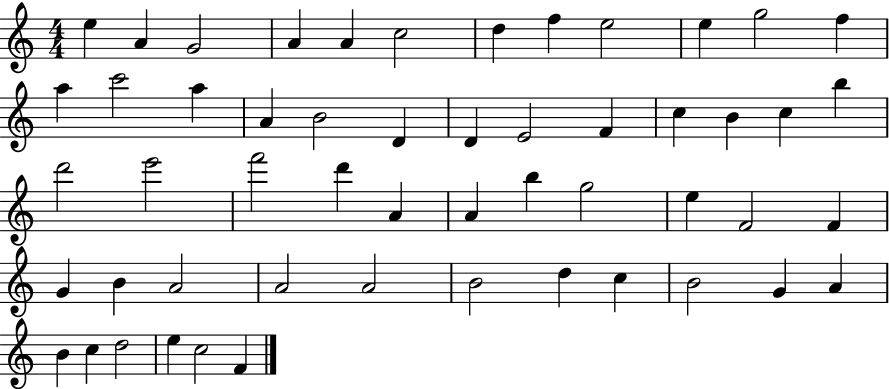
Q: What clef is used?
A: treble